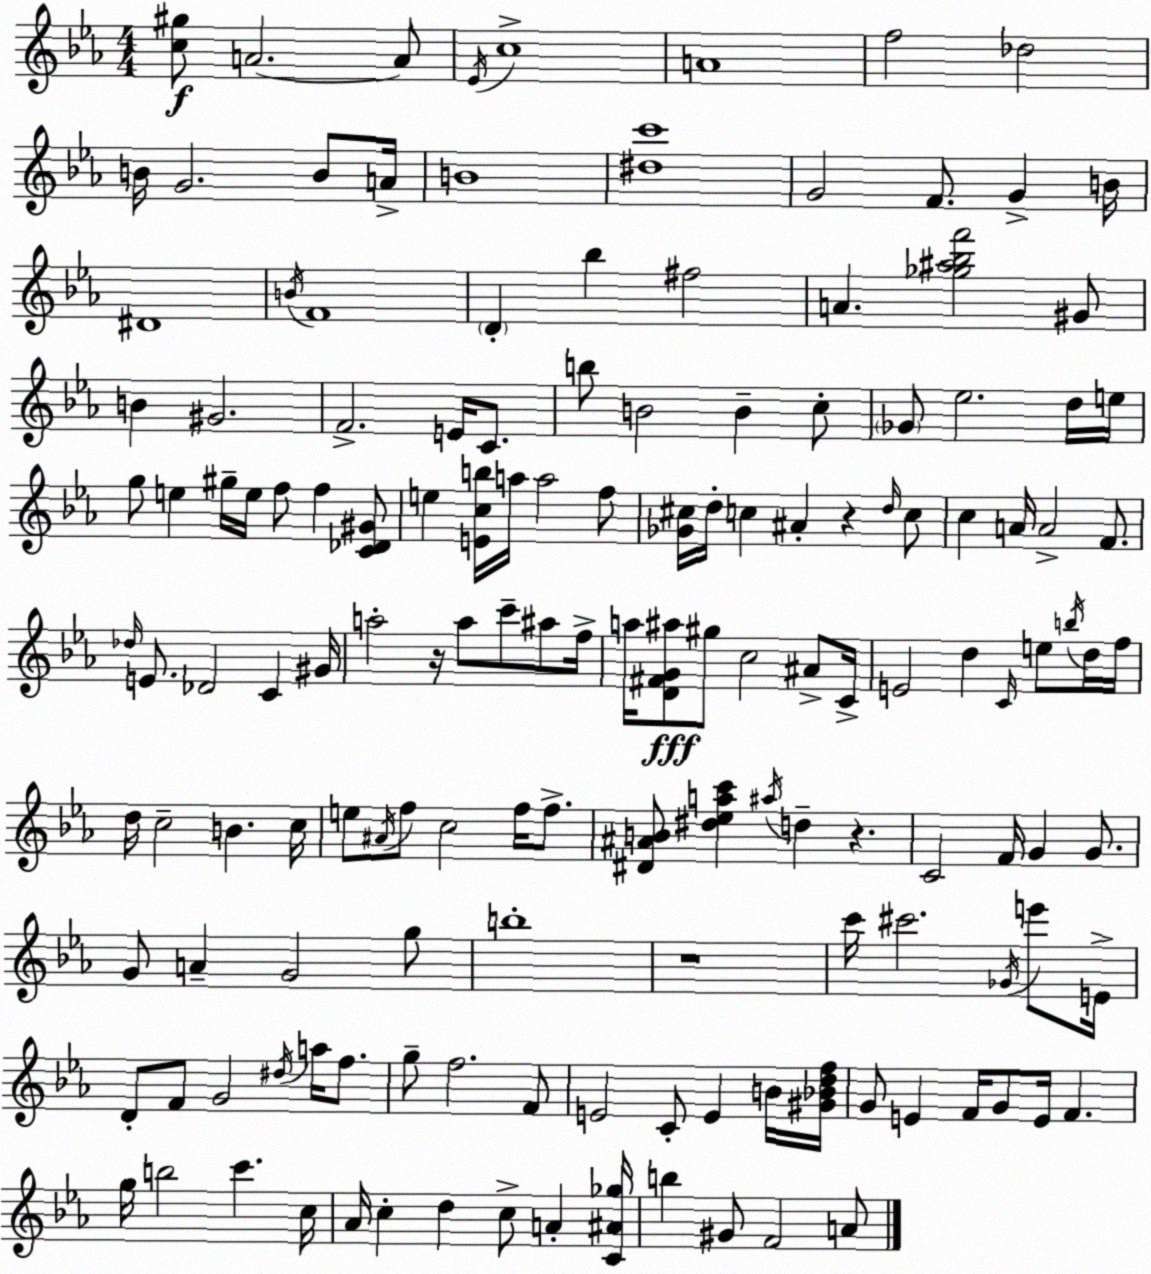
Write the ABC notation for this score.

X:1
T:
M:4/4
L:1/8
K:Eb
!f![c^g] =A6- =A | {/E/2} !accent!c8 | =A8 | f4 _d4 |
=B/2 G6 =B !accent!=A/2 | =B8 | [^dc']8 | G4 F3/2 !accent!G2 =B/2 |
^D8 | {/=B/2} F8 | .D2 b2 ^f4 | =A3 [_g^abf']4 ^G |
=B2 ^G6 | !accent!F6 =E/2 C3/2 | =b =B4 !tenuto!=B2 .c | _G e6 d/2 =e/2 |
g =e2 !tenuto!^g/2 =e/2 f f2 [C_D^G] | =e2 [=Ec=b]/2 =a/2 =a4 f | [_G^c]/2 .d/2 =c2 .^A2 z2 {d/2} =c | c2 =A/2 !accent!=A4 F3/2 |
{_d/2} =E3/2 _D4 C2 ^G/2 | .=a4 z/2 =a !tenuto!c' ^a !accent!f/2 | =a/2 !fff![D^FG^a] ^g c4 !accent!^A !accent!C/2 | =E4 d2 {C/2} =e {/=b/2} d/2 f/2 |
d/2 !tenuto!c4 =B3 c/2 | =e {/^A/2} f c4 f/2 !accent!f3/2 | [^D^A=B] [^de=ac']2 {/^a/2} !tenuto!=d2 z3 | C4 F/2 G2 G3/2 |
G !tenuto!=A2 G4 g | .=b8 | z8 | c'/2 ^c'6 {/_G/2} =e' !accent!=E/2 |
.D F G4 {/^d/2} =a/2 f3/2 | !tenuto!g f6 F | =E4 .C =E2 =B/2 [^G_Bdf]/2 | G =E2 F/2 G =E/2 F3 |
g/2 =b4 c'3 c/2 | A/2 .c2 d2 !accent!c .=A2 [C^A_g]/2 | =b2 ^G F4 =A |]